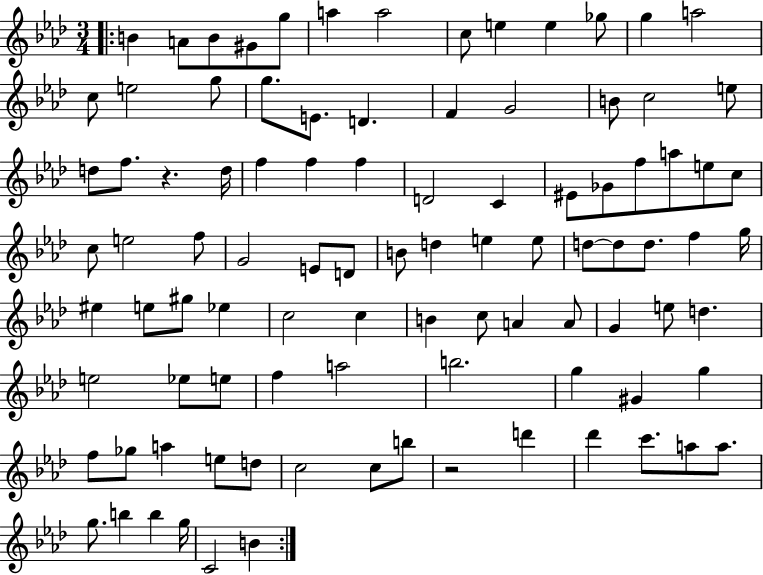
B4/q A4/e B4/e G#4/e G5/e A5/q A5/h C5/e E5/q E5/q Gb5/e G5/q A5/h C5/e E5/h G5/e G5/e. E4/e. D4/q. F4/q G4/h B4/e C5/h E5/e D5/e F5/e. R/q. D5/s F5/q F5/q F5/q D4/h C4/q E#4/e Gb4/e F5/e A5/e E5/e C5/e C5/e E5/h F5/e G4/h E4/e D4/e B4/e D5/q E5/q E5/e D5/e D5/e D5/e. F5/q G5/s E#5/q E5/e G#5/e Eb5/q C5/h C5/q B4/q C5/e A4/q A4/e G4/q E5/e D5/q. E5/h Eb5/e E5/e F5/q A5/h B5/h. G5/q G#4/q G5/q F5/e Gb5/e A5/q E5/e D5/e C5/h C5/e B5/e R/h D6/q Db6/q C6/e. A5/e A5/e. G5/e. B5/q B5/q G5/s C4/h B4/q